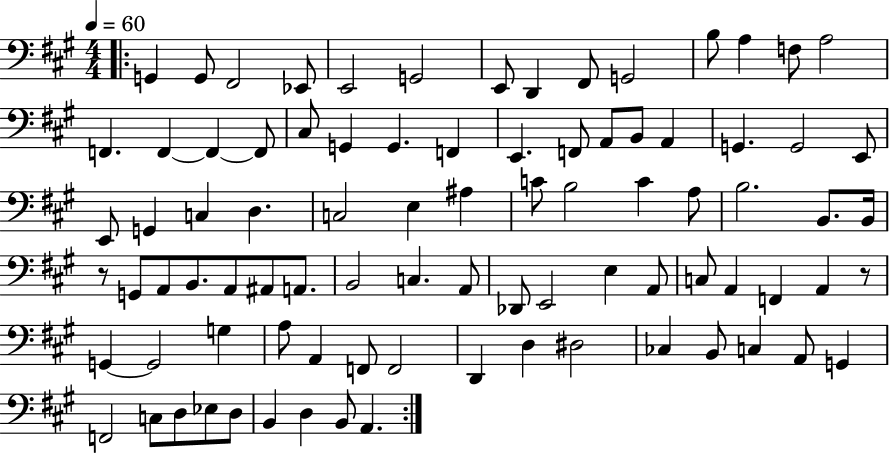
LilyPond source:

{
  \clef bass
  \numericTimeSignature
  \time 4/4
  \key a \major
  \tempo 4 = 60
  \repeat volta 2 { \bar ".|:" g,4 g,8 fis,2 ees,8 | e,2 g,2 | e,8 d,4 fis,8 g,2 | b8 a4 f8 a2 | \break f,4. f,4~ f,4~ f,8 | cis8 g,4 g,4. f,4 | e,4. f,8 a,8 b,8 a,4 | g,4. g,2 e,8 | \break e,8 g,4 c4 d4. | c2 e4 ais4 | c'8 b2 c'4 a8 | b2. b,8. b,16 | \break r8 g,8 a,8 b,8. a,8 ais,8 a,8. | b,2 c4. a,8 | des,8 e,2 e4 a,8 | c8 a,4 f,4 a,4 r8 | \break g,4~ g,2 g4 | a8 a,4 f,8 f,2 | d,4 d4 dis2 | ces4 b,8 c4 a,8 g,4 | \break f,2 c8 d8 ees8 d8 | b,4 d4 b,8 a,4. | }
}